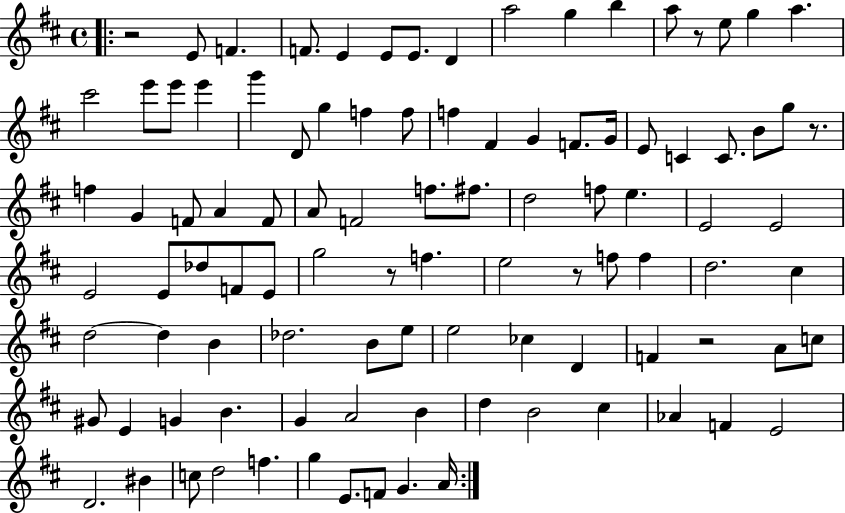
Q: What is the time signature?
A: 4/4